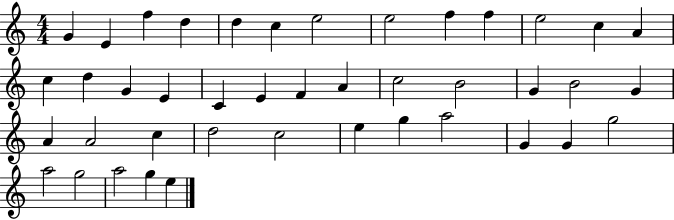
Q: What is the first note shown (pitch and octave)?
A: G4